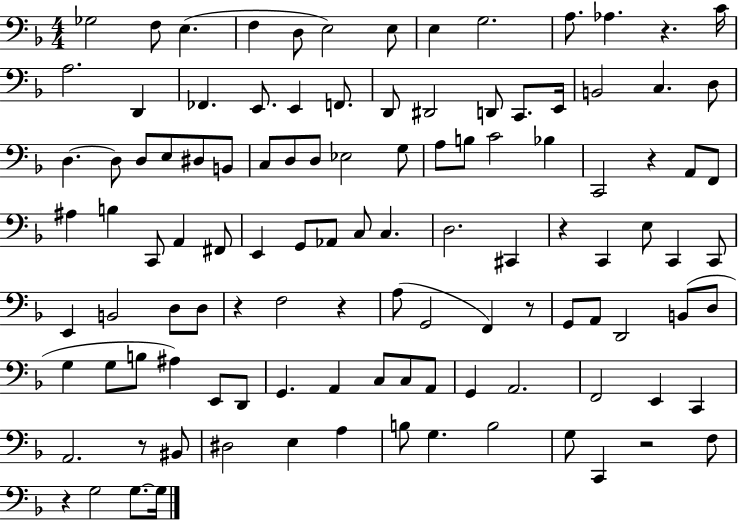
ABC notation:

X:1
T:
M:4/4
L:1/8
K:F clef=bass
_G,4 F, (E,3 | F,2 D, E,4) E, | E,2 G,6 | A,3/2 _A,3 z3 C/2 |
A,6 D,,2 | _F,,3 E,,3/2 E,,2 =F,,3/2 | D,, ^D,,4 =D,, C,,3/2 E,,/2 | =B,,4 C,3 D, |
D,3- D, D, E, ^D, =B,, | C, D, D, _E,4 G, | A, =B, C4 _B,2 | C,,4 z2 A,, F,, |
^A,2 =B,2 C,, =A,,2 ^F,, | E,,2 G,, _A,, C, C,3 | D,6 ^C,,2 | z2 C,,2 E, C,,2 C,, |
E,,2 =B,,4 D, D, | z2 F,4 z2 | (A, G,,4 F,,2) z | G,, A,, D,,4 (=B,, D, |
G,2 G, =B, ^A,2) E,, D,, | G,,3 A,,2 C, C, A,, | G,,2 A,,6 | F,,4 E,,2 C,,2 |
A,,6 z ^B,, | ^D,4 E,2 A,2 | =B, G,3 =B,4 | G, C,,2 z4 F, |
z2 G,4 G,3/2- G,/2 |]